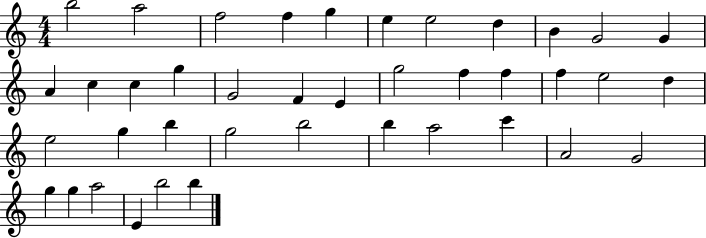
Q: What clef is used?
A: treble